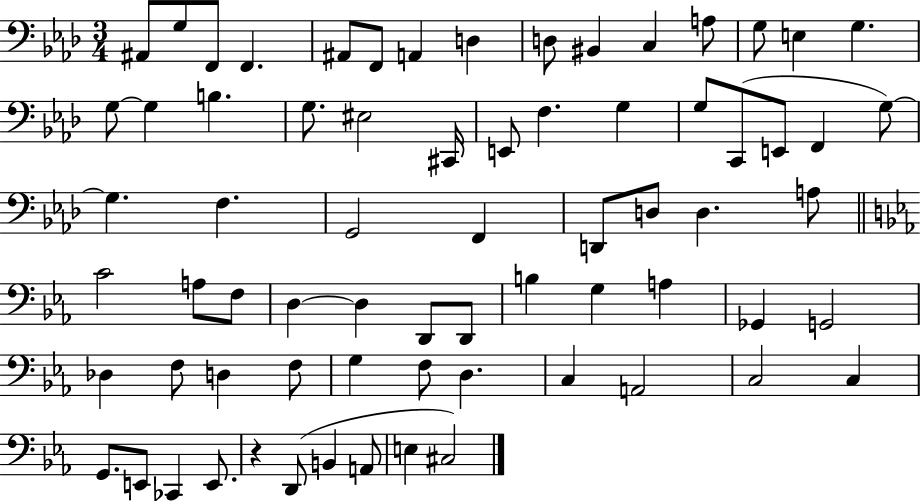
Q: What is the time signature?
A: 3/4